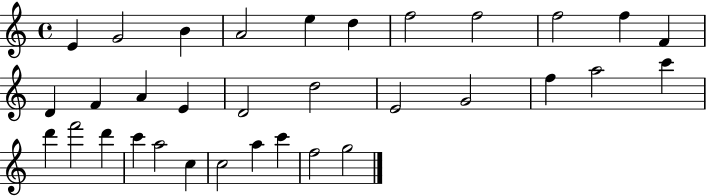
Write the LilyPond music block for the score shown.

{
  \clef treble
  \time 4/4
  \defaultTimeSignature
  \key c \major
  e'4 g'2 b'4 | a'2 e''4 d''4 | f''2 f''2 | f''2 f''4 f'4 | \break d'4 f'4 a'4 e'4 | d'2 d''2 | e'2 g'2 | f''4 a''2 c'''4 | \break d'''4 f'''2 d'''4 | c'''4 a''2 c''4 | c''2 a''4 c'''4 | f''2 g''2 | \break \bar "|."
}